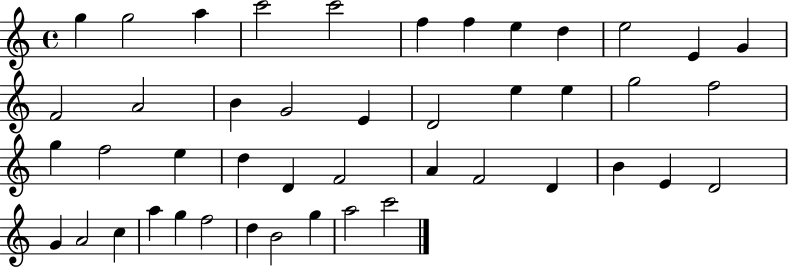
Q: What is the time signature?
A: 4/4